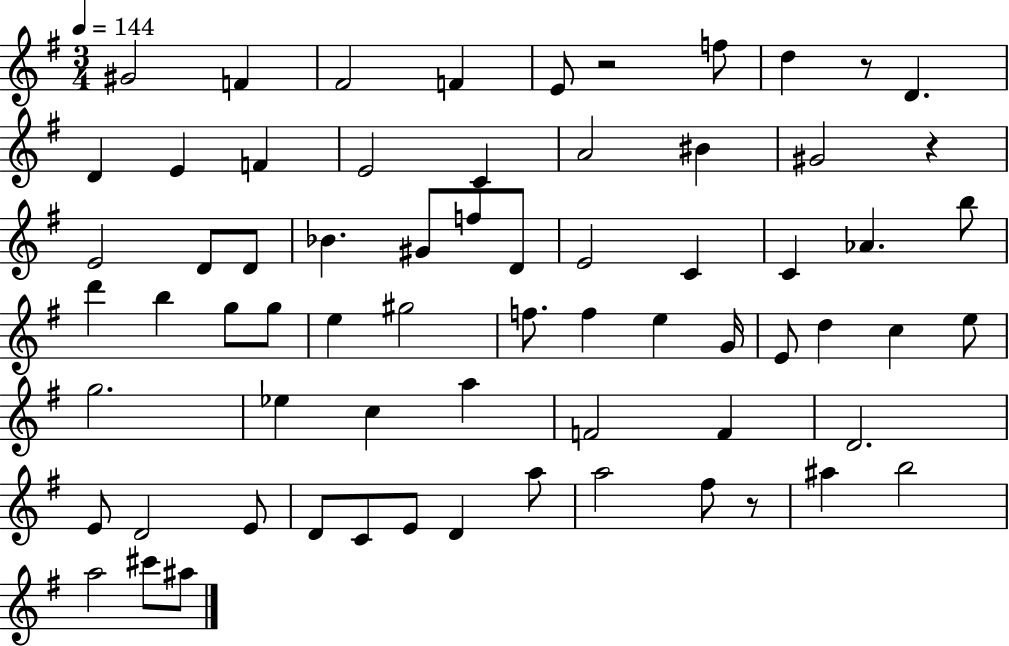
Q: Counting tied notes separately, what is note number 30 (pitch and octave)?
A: B5